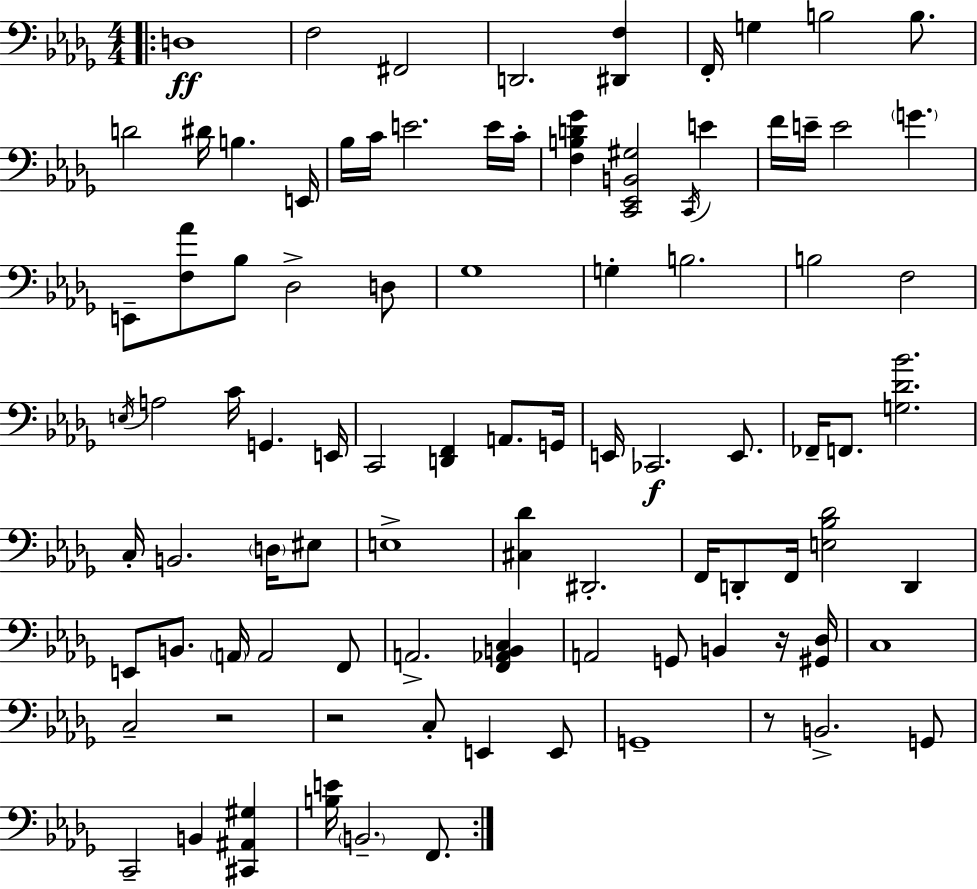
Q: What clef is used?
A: bass